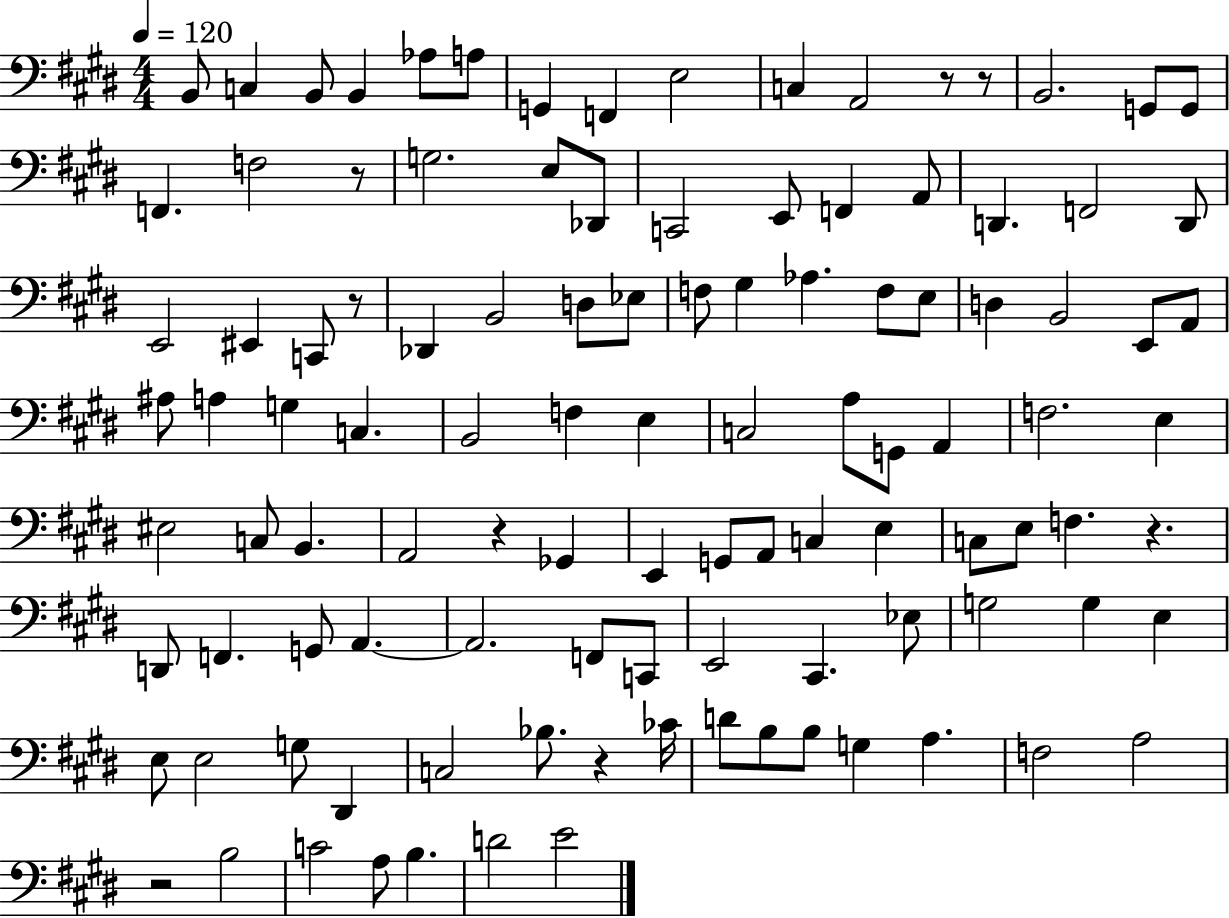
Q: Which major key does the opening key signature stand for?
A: E major